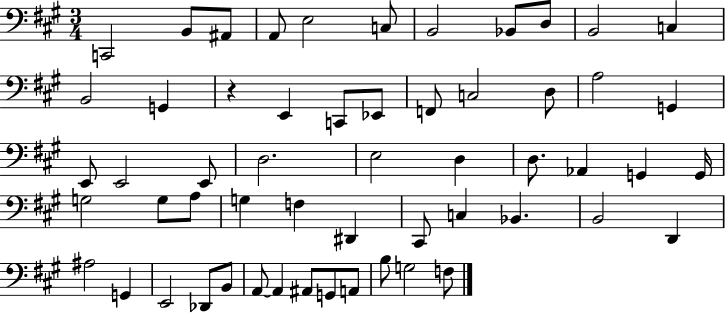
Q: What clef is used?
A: bass